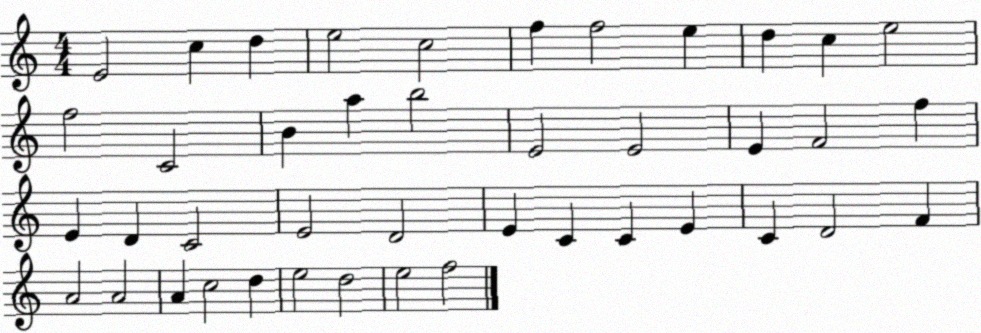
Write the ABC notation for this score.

X:1
T:
M:4/4
L:1/8
K:C
E4 c2 d2 | e4 c4 | f2 f4 e2 | d2 c2 e4 |
f4 C4 | B2 a2 b4 | E4 E4 | E2 F4 f2 |
E2 D2 C4 | E4 D4 | E2 C2 C2 E2 | C2 D4 F2 |
A4 A4 | A2 c4 d2 | e4 d4 | e4 f4 |]